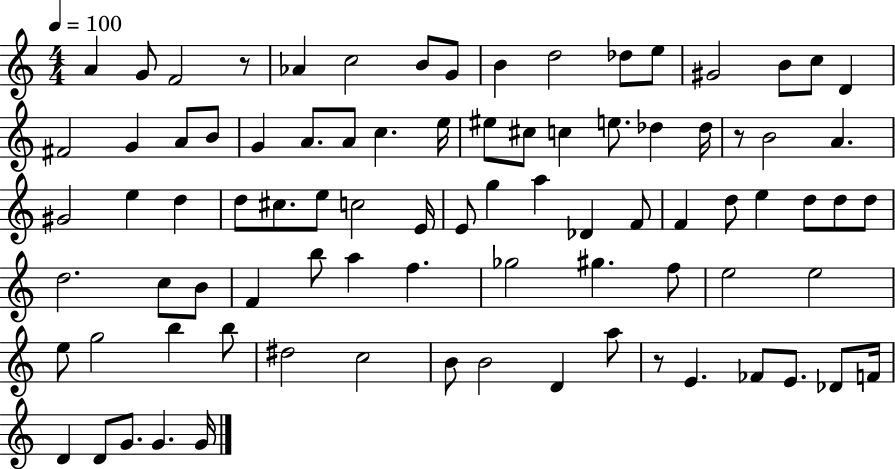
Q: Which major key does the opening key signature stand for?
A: C major